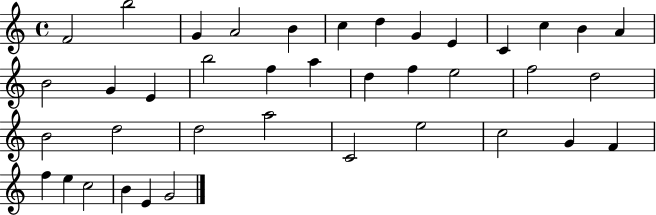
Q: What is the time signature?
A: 4/4